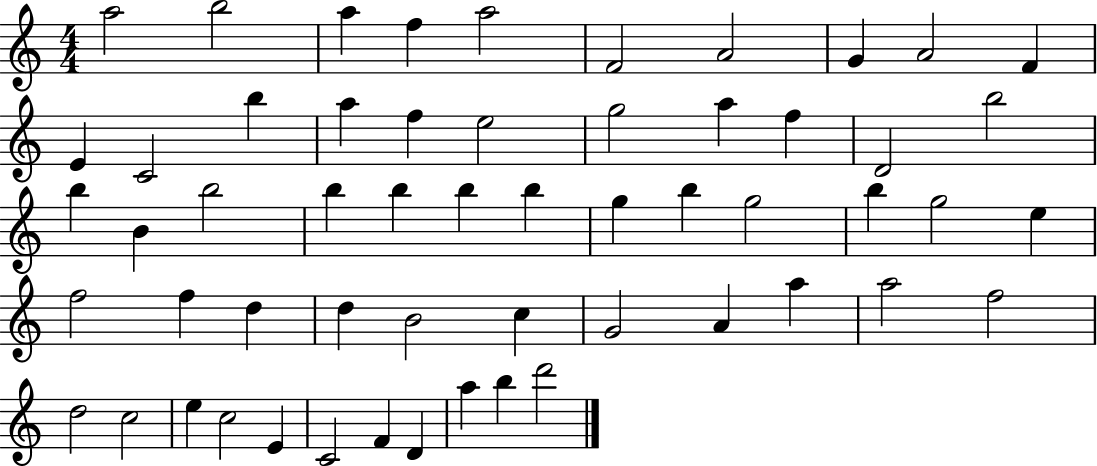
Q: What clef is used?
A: treble